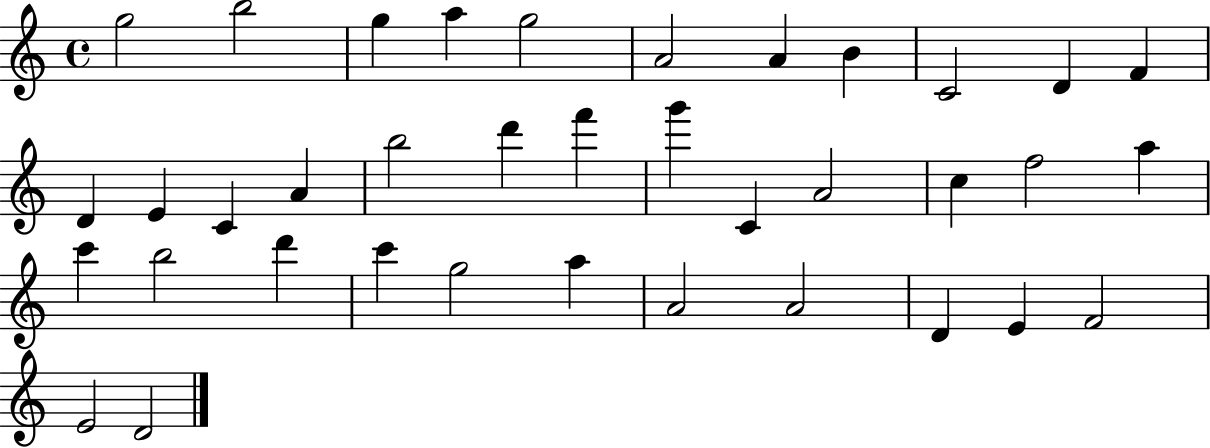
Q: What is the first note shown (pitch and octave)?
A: G5